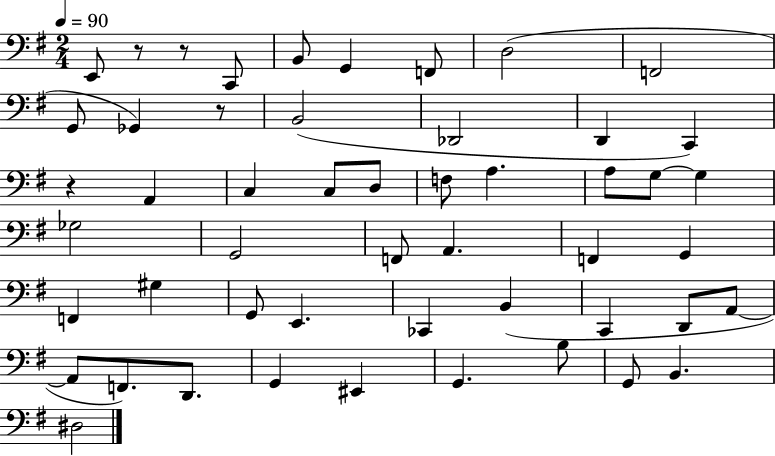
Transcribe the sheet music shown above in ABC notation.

X:1
T:
M:2/4
L:1/8
Q:1/4=90
K:G clef=bass
E,, z z C,, | B,, G,,2 =F,, | (D,4 | =F,,4 |
G,, _G,,2) z | (B,,4 | _D,,4 | D,,2 C,,2) |
z2 A,,2 | C,2 C, D, | =F, A,3 | A, G,- G,2 |
_G,4 | G,,4 | =F,, A,,3 | =F,,2 G,,2 |
=F,,2 ^G,2 | G,, E,,3 | _C,,2 (B,,2 | C,,2 D,, A,,- |
A,, =F,,3/2) D,,3/2 | G,,2 ^E,,2 | G,,3 B, | G,, B,,3 |
^D,4 |]